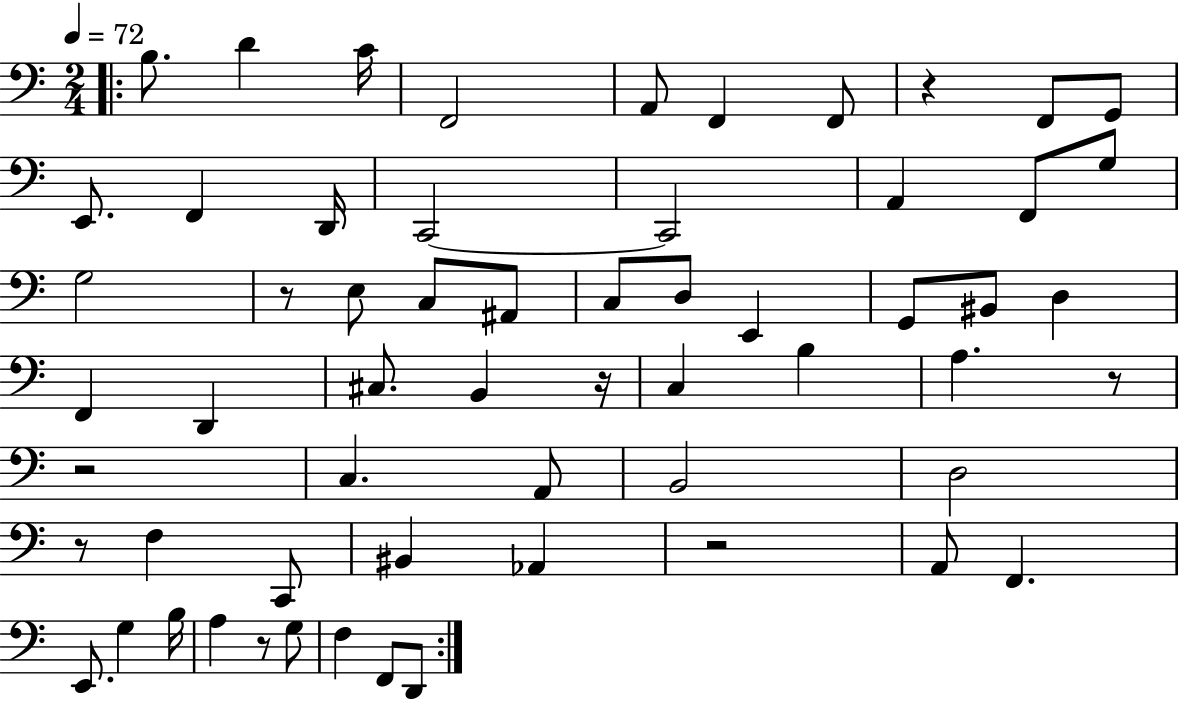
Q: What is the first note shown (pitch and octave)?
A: B3